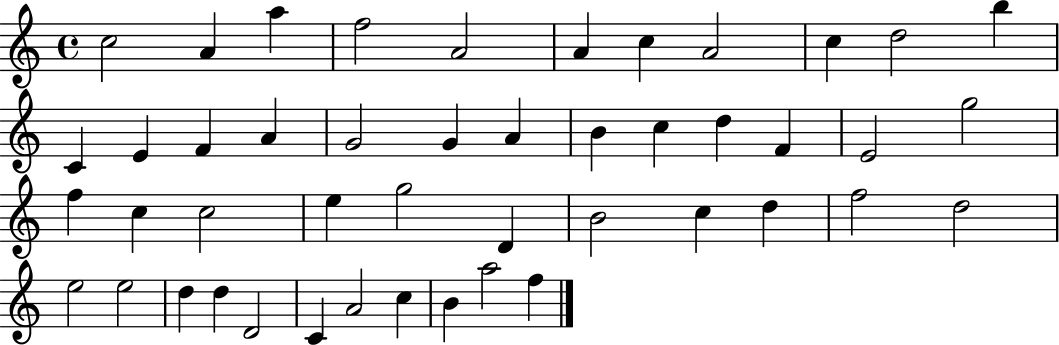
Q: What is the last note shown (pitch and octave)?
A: F5